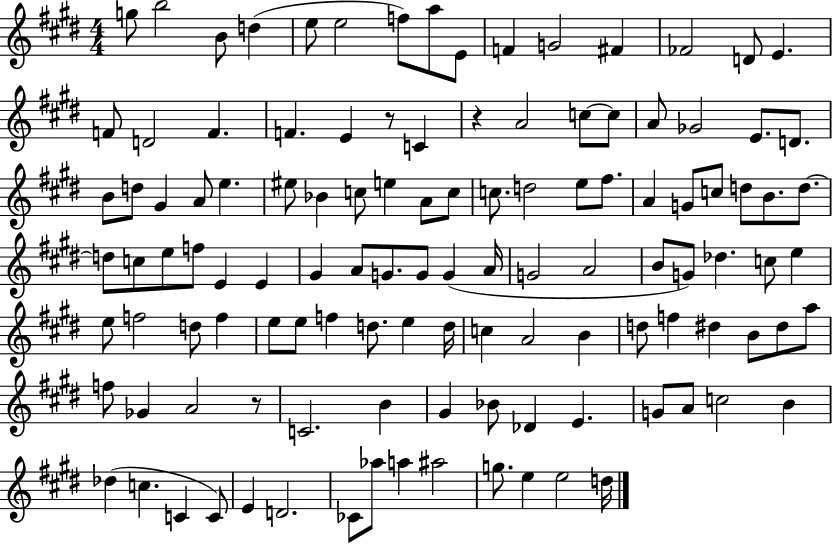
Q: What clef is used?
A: treble